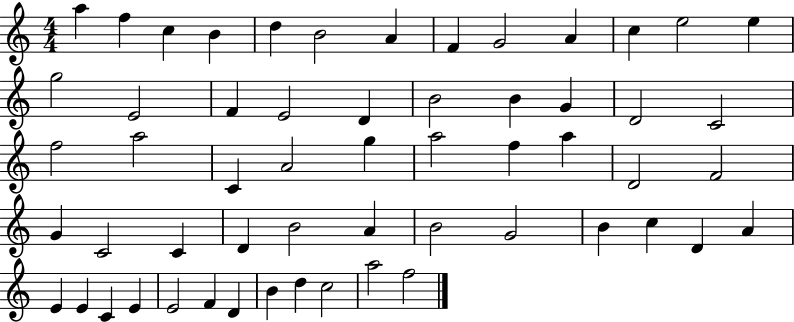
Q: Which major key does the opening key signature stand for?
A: C major